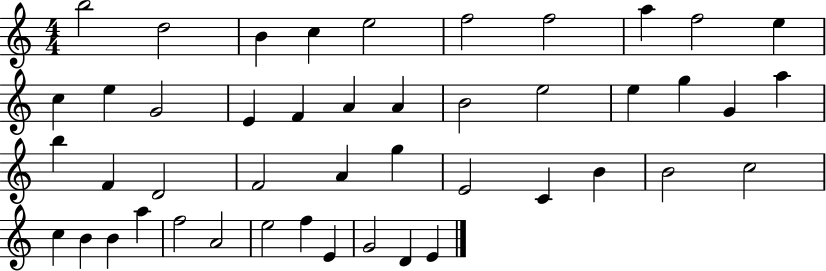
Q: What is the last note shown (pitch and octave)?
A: E4